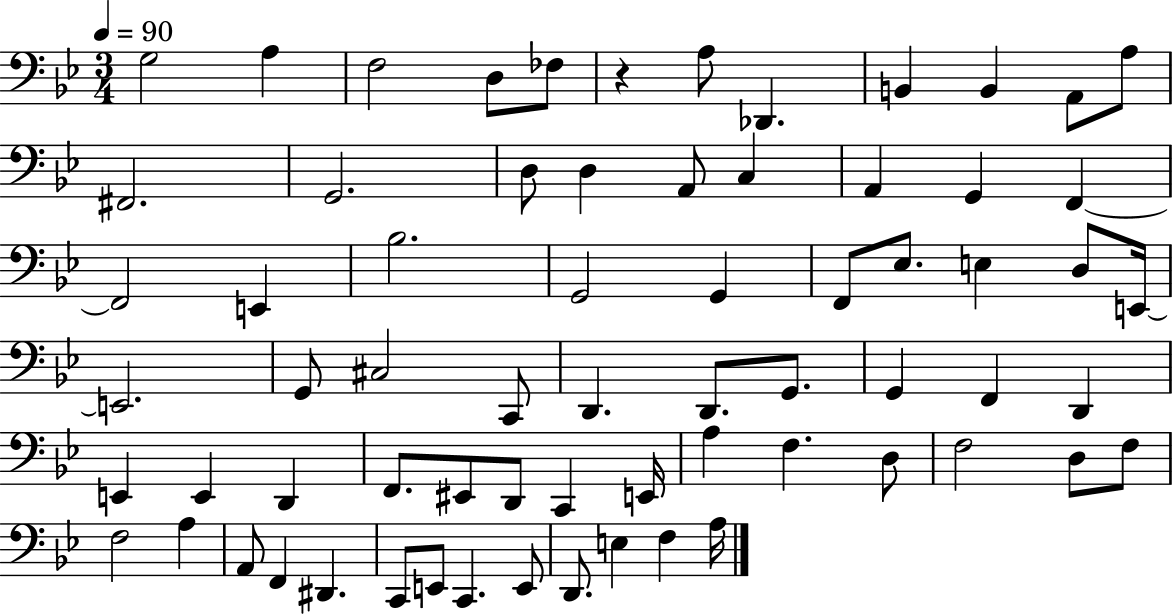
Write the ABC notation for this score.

X:1
T:
M:3/4
L:1/8
Q:1/4=90
K:Bb clef=bass
G,4 A,2 | F,4 D, _F, | z2 A, _D,,3 | =B,,2 =B,,2 A,, A, |
^F,,6 | G,,6 | D, D,2 A,, C,2 | A,,2 G,,2 F,,2- |
F,,4 =E,,2 | B,6 | G,,4 G,,2 | F,, E,3/2 =E,2 D, =E,,/2- |
=E,,6 | G,, ^C,4 =C,, | D,,3 D,,3/2 G,,3/2 | G,,2 F,,2 D,,2 |
=E,,2 =E,,2 D,,2 | F,,3/2 ^E,, D,, C,,2 =E,,/2 | A,2 F,3 D, | F,4 D, F, |
F,4 A,2 | A,, F,,2 ^D,,3 | C,, =E,, C,,3 =E,, | D,,3/2 =E,2 F,2 A,/2 |]